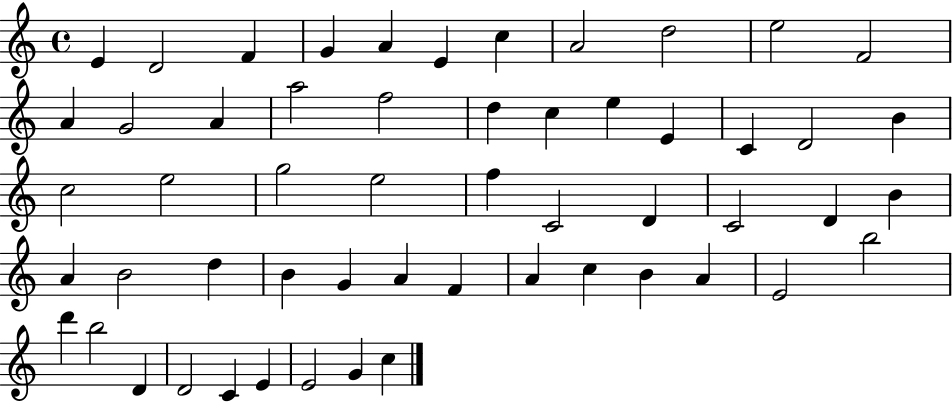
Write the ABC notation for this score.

X:1
T:
M:C
L:1/8
K:C
E2 D4 F2 | G2 A2 E2 c2 | A4 d4 | e4 F4 |
A2 G4 A2 | a4 f4 | d2 c2 e2 E2 | C2 D4 B2 |
c4 e4 | g4 e4 | f2 C4 D2 | C4 D2 B2 |
A2 B4 d2 | B2 G2 A2 F2 | A2 c2 B2 A2 | E4 b4 |
d'2 b4 D2 | D4 C2 E2 | E4 G2 c2 |]